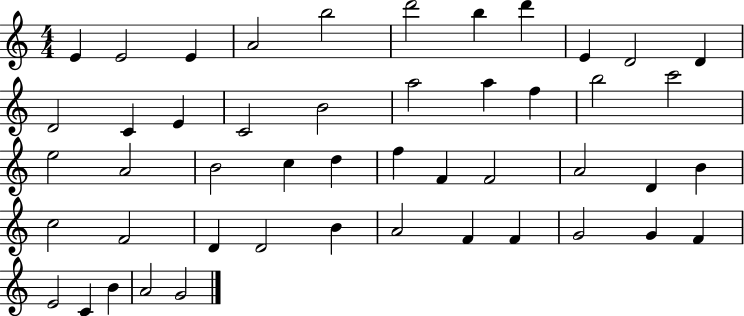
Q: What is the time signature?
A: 4/4